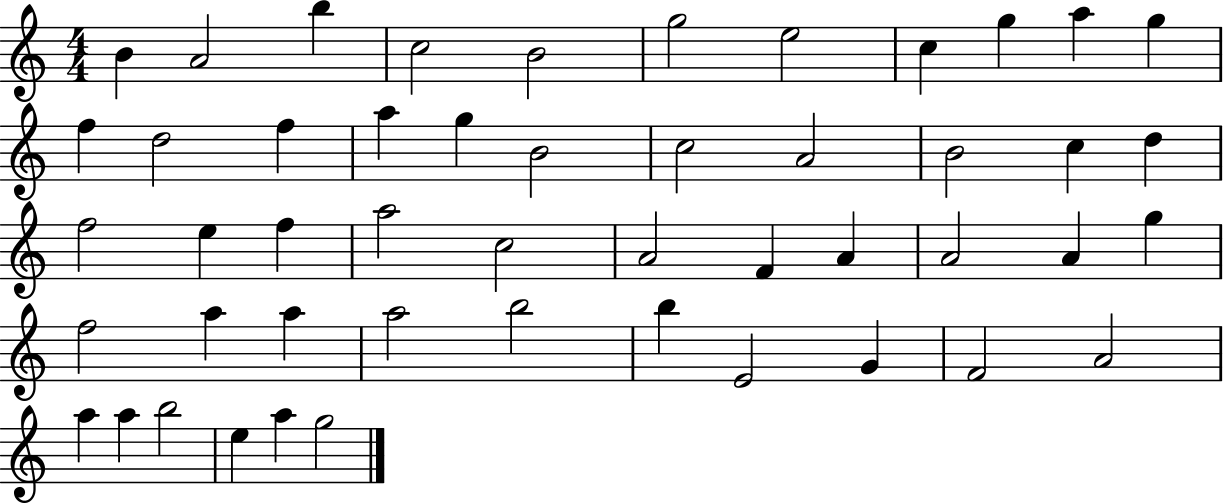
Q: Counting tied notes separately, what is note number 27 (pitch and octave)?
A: C5